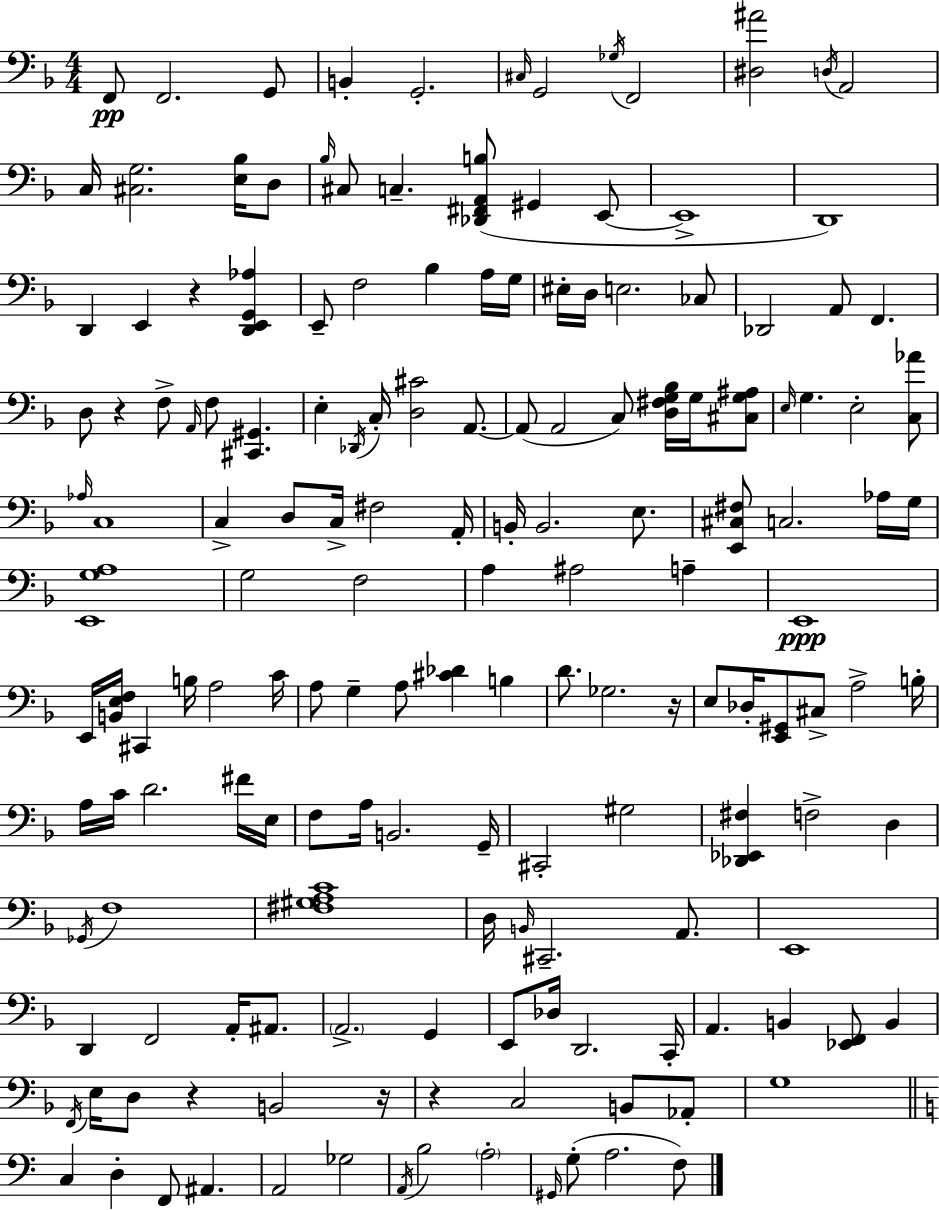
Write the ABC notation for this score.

X:1
T:
M:4/4
L:1/8
K:Dm clef=bass
!pp!F,, F,,6 G,, | .=B,,2 .G,,6 | {^C,/2} G,,4 {/_G,/2} F,,4 | [^D,^A]4 {/=D,/2} =A,,4 |
C,/2 [^C,G,]6 [E,B,]/2 D, | {B,/2} ^C, !tenuto!=C,3 ([_D,,^F,,A,,=B,] ^G,,2 E,,- | !accent!E,,8 | D,,8) |
D,,2 E,,2 z2 [D,,E,,G,,_A,]2 | !tenuto!E,, F,4 B,2 A,/2 G,/2 | .^E,/2 D,/2 =E,6 _C, | _D,,4 A,, F,,3 |
D, z2 !accent!F, {A,,/2} F, [^C,,^G,,]3 | .E,2 {/_D,,/2} .C,/2 [=D,^C]4 A,,3/2- | (A,, A,,4 C,) [D,^F,G,B,]/2 G,/2 [^C,G,^A,] | {E,/2} G,3 .E,4 [C,_A] |
{_A,/2} C,8 | !accent!C,2 D, !accent!C,/2 ^F,4 .A,,/2 | .=B,,/2 =B,,6 E,3/2 | [E,,^C,^F,] =C,6 _A,/2 G,/2 |
[E,,G,A,]8 | G,4 F,4 | A,2 ^A,4 !tenuto!=A,2 | !ppp!E,,8 |
E,,/2 [=B,,E,F,]/2 ^C,,2 =B,/2 A,4 =C/2 | A, !tenuto!G,2 A, [^C_D]2 =B,2 | D3/2 _G,6 z/2 | E, ._D,/2 [E,,^G,,] !accent!^C, !accent!A,4 .=B,/2 |
A,/2 C/2 D6 ^F/2 E,/2 | F, A,/2 =B,,6 !tenuto!G,,/2 | .^C,,4 ^G,4 | [_D,,_E,,^F,]2 !accent!=F,4 =D,2 |
{/_G,,/2} F,8 | [^F,^G,A,C]8 | D,/2 {=B,,/2} !tenuto!^C,,6 A,,3/2 | E,,8 |
D,,2 F,,4 .A,,/2 ^A,,3/2 | !accent!A,,6 G,,2 | E,, _D,/2 =D,,6 .C,,/2 | A,,3 =B,,2 [_E,,F,,] =B,,2 |
{/F,,/2} E,/2 D, z2 =B,,4 z/2 | z2 C,4 =B,, ._A,, | G,8 ||
K:C clef=bass
C,2 .D,2 F,, ^A,,3 | A,,4 _G,4 | {/A,,/2} B,4 .A,4 | {^G,,/2} (.=G, A,6 F,) |]